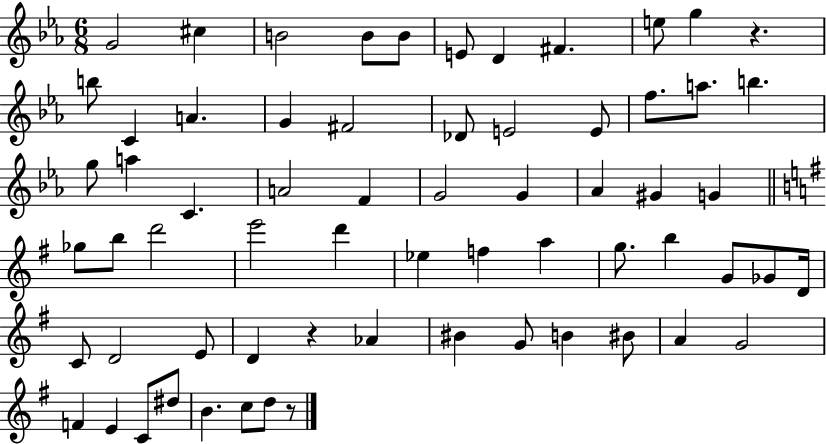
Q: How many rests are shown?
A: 3